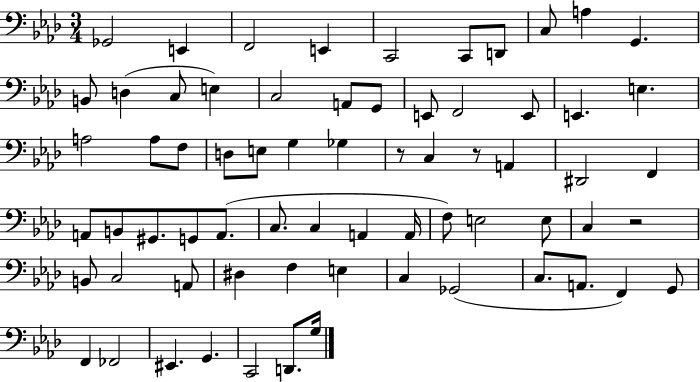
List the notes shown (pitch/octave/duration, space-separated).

Gb2/h E2/q F2/h E2/q C2/h C2/e D2/e C3/e A3/q G2/q. B2/e D3/q C3/e E3/q C3/h A2/e G2/e E2/e F2/h E2/e E2/q. E3/q. A3/h A3/e F3/e D3/e E3/e G3/q Gb3/q R/e C3/q R/e A2/q D#2/h F2/q A2/e B2/e G#2/e. G2/e A2/e. C3/e. C3/q A2/q A2/s F3/e E3/h E3/e C3/q R/h B2/e C3/h A2/e D#3/q F3/q E3/q C3/q Gb2/h C3/e. A2/e. F2/q G2/e F2/q Fb2/h E#2/q. G2/q. C2/h D2/e. G3/s